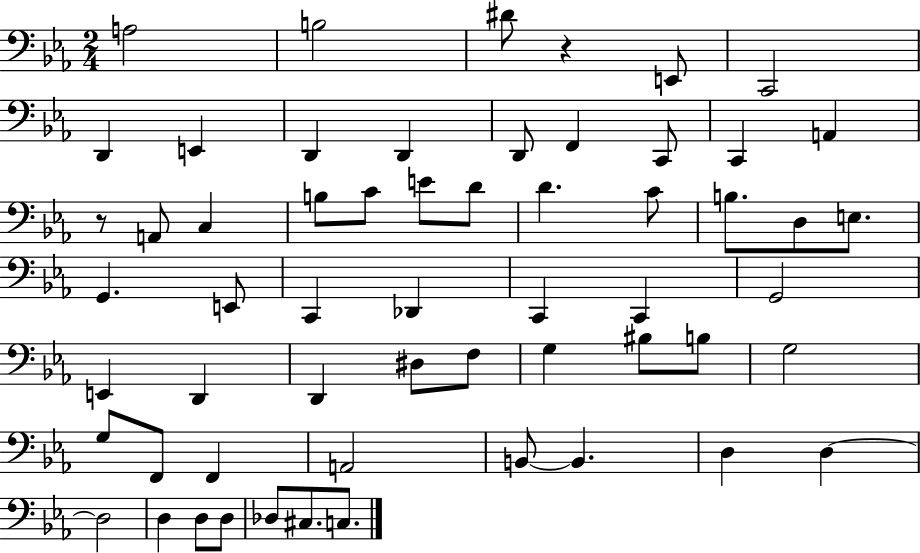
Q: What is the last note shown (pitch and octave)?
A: C3